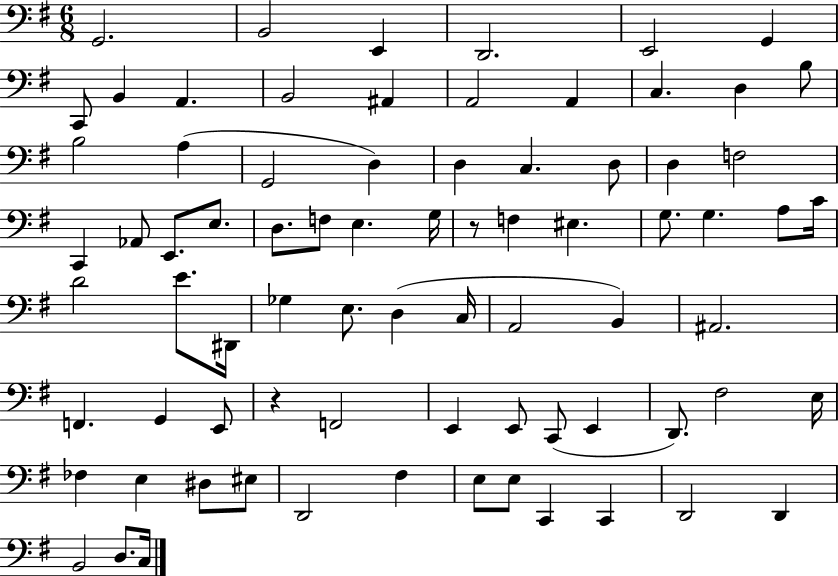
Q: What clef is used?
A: bass